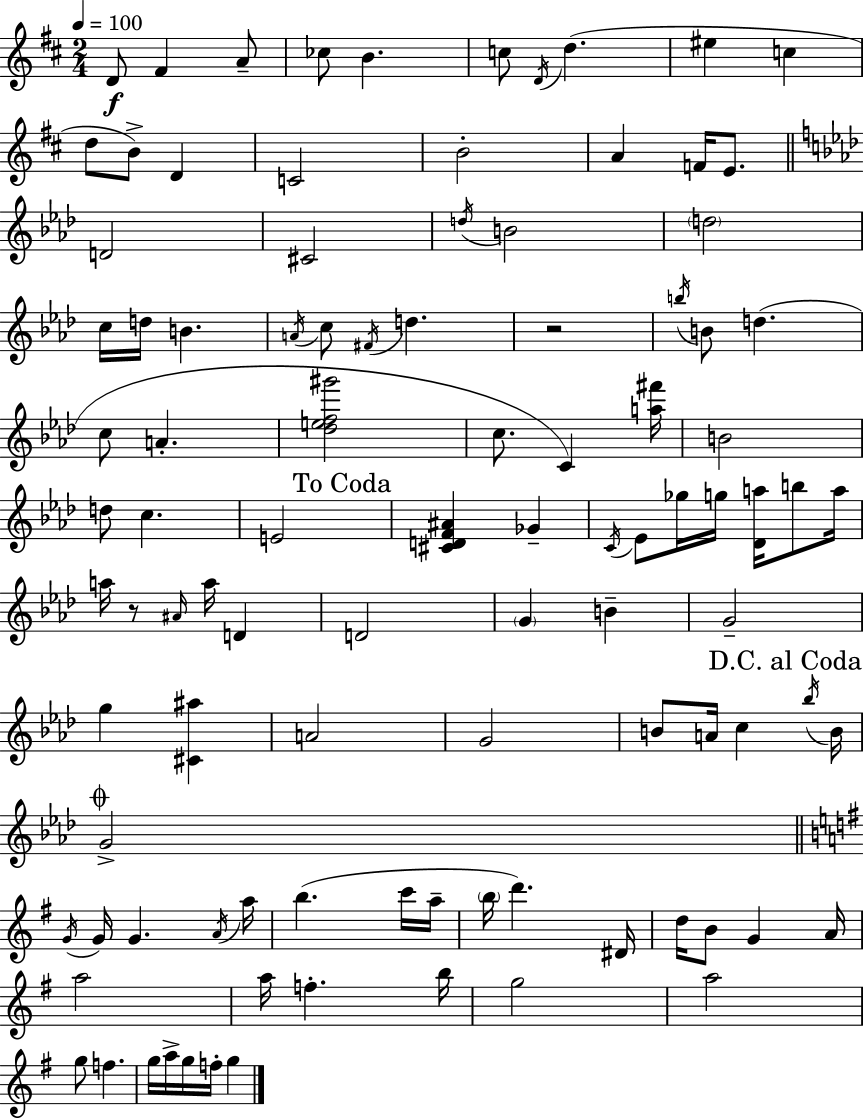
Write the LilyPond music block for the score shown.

{
  \clef treble
  \numericTimeSignature
  \time 2/4
  \key d \major
  \tempo 4 = 100
  d'8\f fis'4 a'8-- | ces''8 b'4. | c''8 \acciaccatura { d'16 }( d''4. | eis''4 c''4 | \break d''8 b'8->) d'4 | c'2 | b'2-. | a'4 f'16 e'8. | \break \bar "||" \break \key aes \major d'2 | cis'2 | \acciaccatura { d''16 } b'2 | \parenthesize d''2 | \break c''16 d''16 b'4. | \acciaccatura { a'16 } c''8 \acciaccatura { fis'16 } d''4. | r2 | \acciaccatura { b''16 } b'8 d''4.( | \break c''8 a'4.-. | <des'' e'' f'' gis'''>2 | c''8. c'4) <a'' fis'''>16 | b'2 | \break d''8 c''4. | e'2 | \once \override Score.RehearsalMark.break-visibility = #begin-of-line-invisible \once \override Score.RehearsalMark.self-alignment-X = #RIGHT \mark "To Coda" <cis' d' f' ais'>4 ges'4-- | \acciaccatura { c'16 } ees'8 ges''16 g''16 <des' a''>16 b''8 a''16 | \break a''16 r8 \grace { ais'16 } a''16 d'4 | d'2 | \parenthesize g'4 b'4-- | g'2-- | \break g''4 <cis' ais''>4 | a'2 | g'2 | b'8 a'16 c''4 \acciaccatura { bes''16 } b'16 | \break \once \override Score.RehearsalMark.break-visibility = #begin-of-line-invisible \once \override Score.RehearsalMark.self-alignment-X = #RIGHT \mark "D.C. al Coda" <>^\markup { \musicglyph "scripts.coda" } g'2-> | \bar "||" \break \key e \minor \acciaccatura { g'16 } g'16 g'4. \acciaccatura { a'16 } a''16 | b''4.( c'''16 a''16-- | \parenthesize b''16 d'''4.) dis'16 | d''16 b'8 g'4 a'16 | \break a''2 | a''16 f''4.-. b''16 | g''2 | a''2 | \break g''8 f''4. | g''16 a''16-> g''16 f''16-. g''4 | \bar "|."
}